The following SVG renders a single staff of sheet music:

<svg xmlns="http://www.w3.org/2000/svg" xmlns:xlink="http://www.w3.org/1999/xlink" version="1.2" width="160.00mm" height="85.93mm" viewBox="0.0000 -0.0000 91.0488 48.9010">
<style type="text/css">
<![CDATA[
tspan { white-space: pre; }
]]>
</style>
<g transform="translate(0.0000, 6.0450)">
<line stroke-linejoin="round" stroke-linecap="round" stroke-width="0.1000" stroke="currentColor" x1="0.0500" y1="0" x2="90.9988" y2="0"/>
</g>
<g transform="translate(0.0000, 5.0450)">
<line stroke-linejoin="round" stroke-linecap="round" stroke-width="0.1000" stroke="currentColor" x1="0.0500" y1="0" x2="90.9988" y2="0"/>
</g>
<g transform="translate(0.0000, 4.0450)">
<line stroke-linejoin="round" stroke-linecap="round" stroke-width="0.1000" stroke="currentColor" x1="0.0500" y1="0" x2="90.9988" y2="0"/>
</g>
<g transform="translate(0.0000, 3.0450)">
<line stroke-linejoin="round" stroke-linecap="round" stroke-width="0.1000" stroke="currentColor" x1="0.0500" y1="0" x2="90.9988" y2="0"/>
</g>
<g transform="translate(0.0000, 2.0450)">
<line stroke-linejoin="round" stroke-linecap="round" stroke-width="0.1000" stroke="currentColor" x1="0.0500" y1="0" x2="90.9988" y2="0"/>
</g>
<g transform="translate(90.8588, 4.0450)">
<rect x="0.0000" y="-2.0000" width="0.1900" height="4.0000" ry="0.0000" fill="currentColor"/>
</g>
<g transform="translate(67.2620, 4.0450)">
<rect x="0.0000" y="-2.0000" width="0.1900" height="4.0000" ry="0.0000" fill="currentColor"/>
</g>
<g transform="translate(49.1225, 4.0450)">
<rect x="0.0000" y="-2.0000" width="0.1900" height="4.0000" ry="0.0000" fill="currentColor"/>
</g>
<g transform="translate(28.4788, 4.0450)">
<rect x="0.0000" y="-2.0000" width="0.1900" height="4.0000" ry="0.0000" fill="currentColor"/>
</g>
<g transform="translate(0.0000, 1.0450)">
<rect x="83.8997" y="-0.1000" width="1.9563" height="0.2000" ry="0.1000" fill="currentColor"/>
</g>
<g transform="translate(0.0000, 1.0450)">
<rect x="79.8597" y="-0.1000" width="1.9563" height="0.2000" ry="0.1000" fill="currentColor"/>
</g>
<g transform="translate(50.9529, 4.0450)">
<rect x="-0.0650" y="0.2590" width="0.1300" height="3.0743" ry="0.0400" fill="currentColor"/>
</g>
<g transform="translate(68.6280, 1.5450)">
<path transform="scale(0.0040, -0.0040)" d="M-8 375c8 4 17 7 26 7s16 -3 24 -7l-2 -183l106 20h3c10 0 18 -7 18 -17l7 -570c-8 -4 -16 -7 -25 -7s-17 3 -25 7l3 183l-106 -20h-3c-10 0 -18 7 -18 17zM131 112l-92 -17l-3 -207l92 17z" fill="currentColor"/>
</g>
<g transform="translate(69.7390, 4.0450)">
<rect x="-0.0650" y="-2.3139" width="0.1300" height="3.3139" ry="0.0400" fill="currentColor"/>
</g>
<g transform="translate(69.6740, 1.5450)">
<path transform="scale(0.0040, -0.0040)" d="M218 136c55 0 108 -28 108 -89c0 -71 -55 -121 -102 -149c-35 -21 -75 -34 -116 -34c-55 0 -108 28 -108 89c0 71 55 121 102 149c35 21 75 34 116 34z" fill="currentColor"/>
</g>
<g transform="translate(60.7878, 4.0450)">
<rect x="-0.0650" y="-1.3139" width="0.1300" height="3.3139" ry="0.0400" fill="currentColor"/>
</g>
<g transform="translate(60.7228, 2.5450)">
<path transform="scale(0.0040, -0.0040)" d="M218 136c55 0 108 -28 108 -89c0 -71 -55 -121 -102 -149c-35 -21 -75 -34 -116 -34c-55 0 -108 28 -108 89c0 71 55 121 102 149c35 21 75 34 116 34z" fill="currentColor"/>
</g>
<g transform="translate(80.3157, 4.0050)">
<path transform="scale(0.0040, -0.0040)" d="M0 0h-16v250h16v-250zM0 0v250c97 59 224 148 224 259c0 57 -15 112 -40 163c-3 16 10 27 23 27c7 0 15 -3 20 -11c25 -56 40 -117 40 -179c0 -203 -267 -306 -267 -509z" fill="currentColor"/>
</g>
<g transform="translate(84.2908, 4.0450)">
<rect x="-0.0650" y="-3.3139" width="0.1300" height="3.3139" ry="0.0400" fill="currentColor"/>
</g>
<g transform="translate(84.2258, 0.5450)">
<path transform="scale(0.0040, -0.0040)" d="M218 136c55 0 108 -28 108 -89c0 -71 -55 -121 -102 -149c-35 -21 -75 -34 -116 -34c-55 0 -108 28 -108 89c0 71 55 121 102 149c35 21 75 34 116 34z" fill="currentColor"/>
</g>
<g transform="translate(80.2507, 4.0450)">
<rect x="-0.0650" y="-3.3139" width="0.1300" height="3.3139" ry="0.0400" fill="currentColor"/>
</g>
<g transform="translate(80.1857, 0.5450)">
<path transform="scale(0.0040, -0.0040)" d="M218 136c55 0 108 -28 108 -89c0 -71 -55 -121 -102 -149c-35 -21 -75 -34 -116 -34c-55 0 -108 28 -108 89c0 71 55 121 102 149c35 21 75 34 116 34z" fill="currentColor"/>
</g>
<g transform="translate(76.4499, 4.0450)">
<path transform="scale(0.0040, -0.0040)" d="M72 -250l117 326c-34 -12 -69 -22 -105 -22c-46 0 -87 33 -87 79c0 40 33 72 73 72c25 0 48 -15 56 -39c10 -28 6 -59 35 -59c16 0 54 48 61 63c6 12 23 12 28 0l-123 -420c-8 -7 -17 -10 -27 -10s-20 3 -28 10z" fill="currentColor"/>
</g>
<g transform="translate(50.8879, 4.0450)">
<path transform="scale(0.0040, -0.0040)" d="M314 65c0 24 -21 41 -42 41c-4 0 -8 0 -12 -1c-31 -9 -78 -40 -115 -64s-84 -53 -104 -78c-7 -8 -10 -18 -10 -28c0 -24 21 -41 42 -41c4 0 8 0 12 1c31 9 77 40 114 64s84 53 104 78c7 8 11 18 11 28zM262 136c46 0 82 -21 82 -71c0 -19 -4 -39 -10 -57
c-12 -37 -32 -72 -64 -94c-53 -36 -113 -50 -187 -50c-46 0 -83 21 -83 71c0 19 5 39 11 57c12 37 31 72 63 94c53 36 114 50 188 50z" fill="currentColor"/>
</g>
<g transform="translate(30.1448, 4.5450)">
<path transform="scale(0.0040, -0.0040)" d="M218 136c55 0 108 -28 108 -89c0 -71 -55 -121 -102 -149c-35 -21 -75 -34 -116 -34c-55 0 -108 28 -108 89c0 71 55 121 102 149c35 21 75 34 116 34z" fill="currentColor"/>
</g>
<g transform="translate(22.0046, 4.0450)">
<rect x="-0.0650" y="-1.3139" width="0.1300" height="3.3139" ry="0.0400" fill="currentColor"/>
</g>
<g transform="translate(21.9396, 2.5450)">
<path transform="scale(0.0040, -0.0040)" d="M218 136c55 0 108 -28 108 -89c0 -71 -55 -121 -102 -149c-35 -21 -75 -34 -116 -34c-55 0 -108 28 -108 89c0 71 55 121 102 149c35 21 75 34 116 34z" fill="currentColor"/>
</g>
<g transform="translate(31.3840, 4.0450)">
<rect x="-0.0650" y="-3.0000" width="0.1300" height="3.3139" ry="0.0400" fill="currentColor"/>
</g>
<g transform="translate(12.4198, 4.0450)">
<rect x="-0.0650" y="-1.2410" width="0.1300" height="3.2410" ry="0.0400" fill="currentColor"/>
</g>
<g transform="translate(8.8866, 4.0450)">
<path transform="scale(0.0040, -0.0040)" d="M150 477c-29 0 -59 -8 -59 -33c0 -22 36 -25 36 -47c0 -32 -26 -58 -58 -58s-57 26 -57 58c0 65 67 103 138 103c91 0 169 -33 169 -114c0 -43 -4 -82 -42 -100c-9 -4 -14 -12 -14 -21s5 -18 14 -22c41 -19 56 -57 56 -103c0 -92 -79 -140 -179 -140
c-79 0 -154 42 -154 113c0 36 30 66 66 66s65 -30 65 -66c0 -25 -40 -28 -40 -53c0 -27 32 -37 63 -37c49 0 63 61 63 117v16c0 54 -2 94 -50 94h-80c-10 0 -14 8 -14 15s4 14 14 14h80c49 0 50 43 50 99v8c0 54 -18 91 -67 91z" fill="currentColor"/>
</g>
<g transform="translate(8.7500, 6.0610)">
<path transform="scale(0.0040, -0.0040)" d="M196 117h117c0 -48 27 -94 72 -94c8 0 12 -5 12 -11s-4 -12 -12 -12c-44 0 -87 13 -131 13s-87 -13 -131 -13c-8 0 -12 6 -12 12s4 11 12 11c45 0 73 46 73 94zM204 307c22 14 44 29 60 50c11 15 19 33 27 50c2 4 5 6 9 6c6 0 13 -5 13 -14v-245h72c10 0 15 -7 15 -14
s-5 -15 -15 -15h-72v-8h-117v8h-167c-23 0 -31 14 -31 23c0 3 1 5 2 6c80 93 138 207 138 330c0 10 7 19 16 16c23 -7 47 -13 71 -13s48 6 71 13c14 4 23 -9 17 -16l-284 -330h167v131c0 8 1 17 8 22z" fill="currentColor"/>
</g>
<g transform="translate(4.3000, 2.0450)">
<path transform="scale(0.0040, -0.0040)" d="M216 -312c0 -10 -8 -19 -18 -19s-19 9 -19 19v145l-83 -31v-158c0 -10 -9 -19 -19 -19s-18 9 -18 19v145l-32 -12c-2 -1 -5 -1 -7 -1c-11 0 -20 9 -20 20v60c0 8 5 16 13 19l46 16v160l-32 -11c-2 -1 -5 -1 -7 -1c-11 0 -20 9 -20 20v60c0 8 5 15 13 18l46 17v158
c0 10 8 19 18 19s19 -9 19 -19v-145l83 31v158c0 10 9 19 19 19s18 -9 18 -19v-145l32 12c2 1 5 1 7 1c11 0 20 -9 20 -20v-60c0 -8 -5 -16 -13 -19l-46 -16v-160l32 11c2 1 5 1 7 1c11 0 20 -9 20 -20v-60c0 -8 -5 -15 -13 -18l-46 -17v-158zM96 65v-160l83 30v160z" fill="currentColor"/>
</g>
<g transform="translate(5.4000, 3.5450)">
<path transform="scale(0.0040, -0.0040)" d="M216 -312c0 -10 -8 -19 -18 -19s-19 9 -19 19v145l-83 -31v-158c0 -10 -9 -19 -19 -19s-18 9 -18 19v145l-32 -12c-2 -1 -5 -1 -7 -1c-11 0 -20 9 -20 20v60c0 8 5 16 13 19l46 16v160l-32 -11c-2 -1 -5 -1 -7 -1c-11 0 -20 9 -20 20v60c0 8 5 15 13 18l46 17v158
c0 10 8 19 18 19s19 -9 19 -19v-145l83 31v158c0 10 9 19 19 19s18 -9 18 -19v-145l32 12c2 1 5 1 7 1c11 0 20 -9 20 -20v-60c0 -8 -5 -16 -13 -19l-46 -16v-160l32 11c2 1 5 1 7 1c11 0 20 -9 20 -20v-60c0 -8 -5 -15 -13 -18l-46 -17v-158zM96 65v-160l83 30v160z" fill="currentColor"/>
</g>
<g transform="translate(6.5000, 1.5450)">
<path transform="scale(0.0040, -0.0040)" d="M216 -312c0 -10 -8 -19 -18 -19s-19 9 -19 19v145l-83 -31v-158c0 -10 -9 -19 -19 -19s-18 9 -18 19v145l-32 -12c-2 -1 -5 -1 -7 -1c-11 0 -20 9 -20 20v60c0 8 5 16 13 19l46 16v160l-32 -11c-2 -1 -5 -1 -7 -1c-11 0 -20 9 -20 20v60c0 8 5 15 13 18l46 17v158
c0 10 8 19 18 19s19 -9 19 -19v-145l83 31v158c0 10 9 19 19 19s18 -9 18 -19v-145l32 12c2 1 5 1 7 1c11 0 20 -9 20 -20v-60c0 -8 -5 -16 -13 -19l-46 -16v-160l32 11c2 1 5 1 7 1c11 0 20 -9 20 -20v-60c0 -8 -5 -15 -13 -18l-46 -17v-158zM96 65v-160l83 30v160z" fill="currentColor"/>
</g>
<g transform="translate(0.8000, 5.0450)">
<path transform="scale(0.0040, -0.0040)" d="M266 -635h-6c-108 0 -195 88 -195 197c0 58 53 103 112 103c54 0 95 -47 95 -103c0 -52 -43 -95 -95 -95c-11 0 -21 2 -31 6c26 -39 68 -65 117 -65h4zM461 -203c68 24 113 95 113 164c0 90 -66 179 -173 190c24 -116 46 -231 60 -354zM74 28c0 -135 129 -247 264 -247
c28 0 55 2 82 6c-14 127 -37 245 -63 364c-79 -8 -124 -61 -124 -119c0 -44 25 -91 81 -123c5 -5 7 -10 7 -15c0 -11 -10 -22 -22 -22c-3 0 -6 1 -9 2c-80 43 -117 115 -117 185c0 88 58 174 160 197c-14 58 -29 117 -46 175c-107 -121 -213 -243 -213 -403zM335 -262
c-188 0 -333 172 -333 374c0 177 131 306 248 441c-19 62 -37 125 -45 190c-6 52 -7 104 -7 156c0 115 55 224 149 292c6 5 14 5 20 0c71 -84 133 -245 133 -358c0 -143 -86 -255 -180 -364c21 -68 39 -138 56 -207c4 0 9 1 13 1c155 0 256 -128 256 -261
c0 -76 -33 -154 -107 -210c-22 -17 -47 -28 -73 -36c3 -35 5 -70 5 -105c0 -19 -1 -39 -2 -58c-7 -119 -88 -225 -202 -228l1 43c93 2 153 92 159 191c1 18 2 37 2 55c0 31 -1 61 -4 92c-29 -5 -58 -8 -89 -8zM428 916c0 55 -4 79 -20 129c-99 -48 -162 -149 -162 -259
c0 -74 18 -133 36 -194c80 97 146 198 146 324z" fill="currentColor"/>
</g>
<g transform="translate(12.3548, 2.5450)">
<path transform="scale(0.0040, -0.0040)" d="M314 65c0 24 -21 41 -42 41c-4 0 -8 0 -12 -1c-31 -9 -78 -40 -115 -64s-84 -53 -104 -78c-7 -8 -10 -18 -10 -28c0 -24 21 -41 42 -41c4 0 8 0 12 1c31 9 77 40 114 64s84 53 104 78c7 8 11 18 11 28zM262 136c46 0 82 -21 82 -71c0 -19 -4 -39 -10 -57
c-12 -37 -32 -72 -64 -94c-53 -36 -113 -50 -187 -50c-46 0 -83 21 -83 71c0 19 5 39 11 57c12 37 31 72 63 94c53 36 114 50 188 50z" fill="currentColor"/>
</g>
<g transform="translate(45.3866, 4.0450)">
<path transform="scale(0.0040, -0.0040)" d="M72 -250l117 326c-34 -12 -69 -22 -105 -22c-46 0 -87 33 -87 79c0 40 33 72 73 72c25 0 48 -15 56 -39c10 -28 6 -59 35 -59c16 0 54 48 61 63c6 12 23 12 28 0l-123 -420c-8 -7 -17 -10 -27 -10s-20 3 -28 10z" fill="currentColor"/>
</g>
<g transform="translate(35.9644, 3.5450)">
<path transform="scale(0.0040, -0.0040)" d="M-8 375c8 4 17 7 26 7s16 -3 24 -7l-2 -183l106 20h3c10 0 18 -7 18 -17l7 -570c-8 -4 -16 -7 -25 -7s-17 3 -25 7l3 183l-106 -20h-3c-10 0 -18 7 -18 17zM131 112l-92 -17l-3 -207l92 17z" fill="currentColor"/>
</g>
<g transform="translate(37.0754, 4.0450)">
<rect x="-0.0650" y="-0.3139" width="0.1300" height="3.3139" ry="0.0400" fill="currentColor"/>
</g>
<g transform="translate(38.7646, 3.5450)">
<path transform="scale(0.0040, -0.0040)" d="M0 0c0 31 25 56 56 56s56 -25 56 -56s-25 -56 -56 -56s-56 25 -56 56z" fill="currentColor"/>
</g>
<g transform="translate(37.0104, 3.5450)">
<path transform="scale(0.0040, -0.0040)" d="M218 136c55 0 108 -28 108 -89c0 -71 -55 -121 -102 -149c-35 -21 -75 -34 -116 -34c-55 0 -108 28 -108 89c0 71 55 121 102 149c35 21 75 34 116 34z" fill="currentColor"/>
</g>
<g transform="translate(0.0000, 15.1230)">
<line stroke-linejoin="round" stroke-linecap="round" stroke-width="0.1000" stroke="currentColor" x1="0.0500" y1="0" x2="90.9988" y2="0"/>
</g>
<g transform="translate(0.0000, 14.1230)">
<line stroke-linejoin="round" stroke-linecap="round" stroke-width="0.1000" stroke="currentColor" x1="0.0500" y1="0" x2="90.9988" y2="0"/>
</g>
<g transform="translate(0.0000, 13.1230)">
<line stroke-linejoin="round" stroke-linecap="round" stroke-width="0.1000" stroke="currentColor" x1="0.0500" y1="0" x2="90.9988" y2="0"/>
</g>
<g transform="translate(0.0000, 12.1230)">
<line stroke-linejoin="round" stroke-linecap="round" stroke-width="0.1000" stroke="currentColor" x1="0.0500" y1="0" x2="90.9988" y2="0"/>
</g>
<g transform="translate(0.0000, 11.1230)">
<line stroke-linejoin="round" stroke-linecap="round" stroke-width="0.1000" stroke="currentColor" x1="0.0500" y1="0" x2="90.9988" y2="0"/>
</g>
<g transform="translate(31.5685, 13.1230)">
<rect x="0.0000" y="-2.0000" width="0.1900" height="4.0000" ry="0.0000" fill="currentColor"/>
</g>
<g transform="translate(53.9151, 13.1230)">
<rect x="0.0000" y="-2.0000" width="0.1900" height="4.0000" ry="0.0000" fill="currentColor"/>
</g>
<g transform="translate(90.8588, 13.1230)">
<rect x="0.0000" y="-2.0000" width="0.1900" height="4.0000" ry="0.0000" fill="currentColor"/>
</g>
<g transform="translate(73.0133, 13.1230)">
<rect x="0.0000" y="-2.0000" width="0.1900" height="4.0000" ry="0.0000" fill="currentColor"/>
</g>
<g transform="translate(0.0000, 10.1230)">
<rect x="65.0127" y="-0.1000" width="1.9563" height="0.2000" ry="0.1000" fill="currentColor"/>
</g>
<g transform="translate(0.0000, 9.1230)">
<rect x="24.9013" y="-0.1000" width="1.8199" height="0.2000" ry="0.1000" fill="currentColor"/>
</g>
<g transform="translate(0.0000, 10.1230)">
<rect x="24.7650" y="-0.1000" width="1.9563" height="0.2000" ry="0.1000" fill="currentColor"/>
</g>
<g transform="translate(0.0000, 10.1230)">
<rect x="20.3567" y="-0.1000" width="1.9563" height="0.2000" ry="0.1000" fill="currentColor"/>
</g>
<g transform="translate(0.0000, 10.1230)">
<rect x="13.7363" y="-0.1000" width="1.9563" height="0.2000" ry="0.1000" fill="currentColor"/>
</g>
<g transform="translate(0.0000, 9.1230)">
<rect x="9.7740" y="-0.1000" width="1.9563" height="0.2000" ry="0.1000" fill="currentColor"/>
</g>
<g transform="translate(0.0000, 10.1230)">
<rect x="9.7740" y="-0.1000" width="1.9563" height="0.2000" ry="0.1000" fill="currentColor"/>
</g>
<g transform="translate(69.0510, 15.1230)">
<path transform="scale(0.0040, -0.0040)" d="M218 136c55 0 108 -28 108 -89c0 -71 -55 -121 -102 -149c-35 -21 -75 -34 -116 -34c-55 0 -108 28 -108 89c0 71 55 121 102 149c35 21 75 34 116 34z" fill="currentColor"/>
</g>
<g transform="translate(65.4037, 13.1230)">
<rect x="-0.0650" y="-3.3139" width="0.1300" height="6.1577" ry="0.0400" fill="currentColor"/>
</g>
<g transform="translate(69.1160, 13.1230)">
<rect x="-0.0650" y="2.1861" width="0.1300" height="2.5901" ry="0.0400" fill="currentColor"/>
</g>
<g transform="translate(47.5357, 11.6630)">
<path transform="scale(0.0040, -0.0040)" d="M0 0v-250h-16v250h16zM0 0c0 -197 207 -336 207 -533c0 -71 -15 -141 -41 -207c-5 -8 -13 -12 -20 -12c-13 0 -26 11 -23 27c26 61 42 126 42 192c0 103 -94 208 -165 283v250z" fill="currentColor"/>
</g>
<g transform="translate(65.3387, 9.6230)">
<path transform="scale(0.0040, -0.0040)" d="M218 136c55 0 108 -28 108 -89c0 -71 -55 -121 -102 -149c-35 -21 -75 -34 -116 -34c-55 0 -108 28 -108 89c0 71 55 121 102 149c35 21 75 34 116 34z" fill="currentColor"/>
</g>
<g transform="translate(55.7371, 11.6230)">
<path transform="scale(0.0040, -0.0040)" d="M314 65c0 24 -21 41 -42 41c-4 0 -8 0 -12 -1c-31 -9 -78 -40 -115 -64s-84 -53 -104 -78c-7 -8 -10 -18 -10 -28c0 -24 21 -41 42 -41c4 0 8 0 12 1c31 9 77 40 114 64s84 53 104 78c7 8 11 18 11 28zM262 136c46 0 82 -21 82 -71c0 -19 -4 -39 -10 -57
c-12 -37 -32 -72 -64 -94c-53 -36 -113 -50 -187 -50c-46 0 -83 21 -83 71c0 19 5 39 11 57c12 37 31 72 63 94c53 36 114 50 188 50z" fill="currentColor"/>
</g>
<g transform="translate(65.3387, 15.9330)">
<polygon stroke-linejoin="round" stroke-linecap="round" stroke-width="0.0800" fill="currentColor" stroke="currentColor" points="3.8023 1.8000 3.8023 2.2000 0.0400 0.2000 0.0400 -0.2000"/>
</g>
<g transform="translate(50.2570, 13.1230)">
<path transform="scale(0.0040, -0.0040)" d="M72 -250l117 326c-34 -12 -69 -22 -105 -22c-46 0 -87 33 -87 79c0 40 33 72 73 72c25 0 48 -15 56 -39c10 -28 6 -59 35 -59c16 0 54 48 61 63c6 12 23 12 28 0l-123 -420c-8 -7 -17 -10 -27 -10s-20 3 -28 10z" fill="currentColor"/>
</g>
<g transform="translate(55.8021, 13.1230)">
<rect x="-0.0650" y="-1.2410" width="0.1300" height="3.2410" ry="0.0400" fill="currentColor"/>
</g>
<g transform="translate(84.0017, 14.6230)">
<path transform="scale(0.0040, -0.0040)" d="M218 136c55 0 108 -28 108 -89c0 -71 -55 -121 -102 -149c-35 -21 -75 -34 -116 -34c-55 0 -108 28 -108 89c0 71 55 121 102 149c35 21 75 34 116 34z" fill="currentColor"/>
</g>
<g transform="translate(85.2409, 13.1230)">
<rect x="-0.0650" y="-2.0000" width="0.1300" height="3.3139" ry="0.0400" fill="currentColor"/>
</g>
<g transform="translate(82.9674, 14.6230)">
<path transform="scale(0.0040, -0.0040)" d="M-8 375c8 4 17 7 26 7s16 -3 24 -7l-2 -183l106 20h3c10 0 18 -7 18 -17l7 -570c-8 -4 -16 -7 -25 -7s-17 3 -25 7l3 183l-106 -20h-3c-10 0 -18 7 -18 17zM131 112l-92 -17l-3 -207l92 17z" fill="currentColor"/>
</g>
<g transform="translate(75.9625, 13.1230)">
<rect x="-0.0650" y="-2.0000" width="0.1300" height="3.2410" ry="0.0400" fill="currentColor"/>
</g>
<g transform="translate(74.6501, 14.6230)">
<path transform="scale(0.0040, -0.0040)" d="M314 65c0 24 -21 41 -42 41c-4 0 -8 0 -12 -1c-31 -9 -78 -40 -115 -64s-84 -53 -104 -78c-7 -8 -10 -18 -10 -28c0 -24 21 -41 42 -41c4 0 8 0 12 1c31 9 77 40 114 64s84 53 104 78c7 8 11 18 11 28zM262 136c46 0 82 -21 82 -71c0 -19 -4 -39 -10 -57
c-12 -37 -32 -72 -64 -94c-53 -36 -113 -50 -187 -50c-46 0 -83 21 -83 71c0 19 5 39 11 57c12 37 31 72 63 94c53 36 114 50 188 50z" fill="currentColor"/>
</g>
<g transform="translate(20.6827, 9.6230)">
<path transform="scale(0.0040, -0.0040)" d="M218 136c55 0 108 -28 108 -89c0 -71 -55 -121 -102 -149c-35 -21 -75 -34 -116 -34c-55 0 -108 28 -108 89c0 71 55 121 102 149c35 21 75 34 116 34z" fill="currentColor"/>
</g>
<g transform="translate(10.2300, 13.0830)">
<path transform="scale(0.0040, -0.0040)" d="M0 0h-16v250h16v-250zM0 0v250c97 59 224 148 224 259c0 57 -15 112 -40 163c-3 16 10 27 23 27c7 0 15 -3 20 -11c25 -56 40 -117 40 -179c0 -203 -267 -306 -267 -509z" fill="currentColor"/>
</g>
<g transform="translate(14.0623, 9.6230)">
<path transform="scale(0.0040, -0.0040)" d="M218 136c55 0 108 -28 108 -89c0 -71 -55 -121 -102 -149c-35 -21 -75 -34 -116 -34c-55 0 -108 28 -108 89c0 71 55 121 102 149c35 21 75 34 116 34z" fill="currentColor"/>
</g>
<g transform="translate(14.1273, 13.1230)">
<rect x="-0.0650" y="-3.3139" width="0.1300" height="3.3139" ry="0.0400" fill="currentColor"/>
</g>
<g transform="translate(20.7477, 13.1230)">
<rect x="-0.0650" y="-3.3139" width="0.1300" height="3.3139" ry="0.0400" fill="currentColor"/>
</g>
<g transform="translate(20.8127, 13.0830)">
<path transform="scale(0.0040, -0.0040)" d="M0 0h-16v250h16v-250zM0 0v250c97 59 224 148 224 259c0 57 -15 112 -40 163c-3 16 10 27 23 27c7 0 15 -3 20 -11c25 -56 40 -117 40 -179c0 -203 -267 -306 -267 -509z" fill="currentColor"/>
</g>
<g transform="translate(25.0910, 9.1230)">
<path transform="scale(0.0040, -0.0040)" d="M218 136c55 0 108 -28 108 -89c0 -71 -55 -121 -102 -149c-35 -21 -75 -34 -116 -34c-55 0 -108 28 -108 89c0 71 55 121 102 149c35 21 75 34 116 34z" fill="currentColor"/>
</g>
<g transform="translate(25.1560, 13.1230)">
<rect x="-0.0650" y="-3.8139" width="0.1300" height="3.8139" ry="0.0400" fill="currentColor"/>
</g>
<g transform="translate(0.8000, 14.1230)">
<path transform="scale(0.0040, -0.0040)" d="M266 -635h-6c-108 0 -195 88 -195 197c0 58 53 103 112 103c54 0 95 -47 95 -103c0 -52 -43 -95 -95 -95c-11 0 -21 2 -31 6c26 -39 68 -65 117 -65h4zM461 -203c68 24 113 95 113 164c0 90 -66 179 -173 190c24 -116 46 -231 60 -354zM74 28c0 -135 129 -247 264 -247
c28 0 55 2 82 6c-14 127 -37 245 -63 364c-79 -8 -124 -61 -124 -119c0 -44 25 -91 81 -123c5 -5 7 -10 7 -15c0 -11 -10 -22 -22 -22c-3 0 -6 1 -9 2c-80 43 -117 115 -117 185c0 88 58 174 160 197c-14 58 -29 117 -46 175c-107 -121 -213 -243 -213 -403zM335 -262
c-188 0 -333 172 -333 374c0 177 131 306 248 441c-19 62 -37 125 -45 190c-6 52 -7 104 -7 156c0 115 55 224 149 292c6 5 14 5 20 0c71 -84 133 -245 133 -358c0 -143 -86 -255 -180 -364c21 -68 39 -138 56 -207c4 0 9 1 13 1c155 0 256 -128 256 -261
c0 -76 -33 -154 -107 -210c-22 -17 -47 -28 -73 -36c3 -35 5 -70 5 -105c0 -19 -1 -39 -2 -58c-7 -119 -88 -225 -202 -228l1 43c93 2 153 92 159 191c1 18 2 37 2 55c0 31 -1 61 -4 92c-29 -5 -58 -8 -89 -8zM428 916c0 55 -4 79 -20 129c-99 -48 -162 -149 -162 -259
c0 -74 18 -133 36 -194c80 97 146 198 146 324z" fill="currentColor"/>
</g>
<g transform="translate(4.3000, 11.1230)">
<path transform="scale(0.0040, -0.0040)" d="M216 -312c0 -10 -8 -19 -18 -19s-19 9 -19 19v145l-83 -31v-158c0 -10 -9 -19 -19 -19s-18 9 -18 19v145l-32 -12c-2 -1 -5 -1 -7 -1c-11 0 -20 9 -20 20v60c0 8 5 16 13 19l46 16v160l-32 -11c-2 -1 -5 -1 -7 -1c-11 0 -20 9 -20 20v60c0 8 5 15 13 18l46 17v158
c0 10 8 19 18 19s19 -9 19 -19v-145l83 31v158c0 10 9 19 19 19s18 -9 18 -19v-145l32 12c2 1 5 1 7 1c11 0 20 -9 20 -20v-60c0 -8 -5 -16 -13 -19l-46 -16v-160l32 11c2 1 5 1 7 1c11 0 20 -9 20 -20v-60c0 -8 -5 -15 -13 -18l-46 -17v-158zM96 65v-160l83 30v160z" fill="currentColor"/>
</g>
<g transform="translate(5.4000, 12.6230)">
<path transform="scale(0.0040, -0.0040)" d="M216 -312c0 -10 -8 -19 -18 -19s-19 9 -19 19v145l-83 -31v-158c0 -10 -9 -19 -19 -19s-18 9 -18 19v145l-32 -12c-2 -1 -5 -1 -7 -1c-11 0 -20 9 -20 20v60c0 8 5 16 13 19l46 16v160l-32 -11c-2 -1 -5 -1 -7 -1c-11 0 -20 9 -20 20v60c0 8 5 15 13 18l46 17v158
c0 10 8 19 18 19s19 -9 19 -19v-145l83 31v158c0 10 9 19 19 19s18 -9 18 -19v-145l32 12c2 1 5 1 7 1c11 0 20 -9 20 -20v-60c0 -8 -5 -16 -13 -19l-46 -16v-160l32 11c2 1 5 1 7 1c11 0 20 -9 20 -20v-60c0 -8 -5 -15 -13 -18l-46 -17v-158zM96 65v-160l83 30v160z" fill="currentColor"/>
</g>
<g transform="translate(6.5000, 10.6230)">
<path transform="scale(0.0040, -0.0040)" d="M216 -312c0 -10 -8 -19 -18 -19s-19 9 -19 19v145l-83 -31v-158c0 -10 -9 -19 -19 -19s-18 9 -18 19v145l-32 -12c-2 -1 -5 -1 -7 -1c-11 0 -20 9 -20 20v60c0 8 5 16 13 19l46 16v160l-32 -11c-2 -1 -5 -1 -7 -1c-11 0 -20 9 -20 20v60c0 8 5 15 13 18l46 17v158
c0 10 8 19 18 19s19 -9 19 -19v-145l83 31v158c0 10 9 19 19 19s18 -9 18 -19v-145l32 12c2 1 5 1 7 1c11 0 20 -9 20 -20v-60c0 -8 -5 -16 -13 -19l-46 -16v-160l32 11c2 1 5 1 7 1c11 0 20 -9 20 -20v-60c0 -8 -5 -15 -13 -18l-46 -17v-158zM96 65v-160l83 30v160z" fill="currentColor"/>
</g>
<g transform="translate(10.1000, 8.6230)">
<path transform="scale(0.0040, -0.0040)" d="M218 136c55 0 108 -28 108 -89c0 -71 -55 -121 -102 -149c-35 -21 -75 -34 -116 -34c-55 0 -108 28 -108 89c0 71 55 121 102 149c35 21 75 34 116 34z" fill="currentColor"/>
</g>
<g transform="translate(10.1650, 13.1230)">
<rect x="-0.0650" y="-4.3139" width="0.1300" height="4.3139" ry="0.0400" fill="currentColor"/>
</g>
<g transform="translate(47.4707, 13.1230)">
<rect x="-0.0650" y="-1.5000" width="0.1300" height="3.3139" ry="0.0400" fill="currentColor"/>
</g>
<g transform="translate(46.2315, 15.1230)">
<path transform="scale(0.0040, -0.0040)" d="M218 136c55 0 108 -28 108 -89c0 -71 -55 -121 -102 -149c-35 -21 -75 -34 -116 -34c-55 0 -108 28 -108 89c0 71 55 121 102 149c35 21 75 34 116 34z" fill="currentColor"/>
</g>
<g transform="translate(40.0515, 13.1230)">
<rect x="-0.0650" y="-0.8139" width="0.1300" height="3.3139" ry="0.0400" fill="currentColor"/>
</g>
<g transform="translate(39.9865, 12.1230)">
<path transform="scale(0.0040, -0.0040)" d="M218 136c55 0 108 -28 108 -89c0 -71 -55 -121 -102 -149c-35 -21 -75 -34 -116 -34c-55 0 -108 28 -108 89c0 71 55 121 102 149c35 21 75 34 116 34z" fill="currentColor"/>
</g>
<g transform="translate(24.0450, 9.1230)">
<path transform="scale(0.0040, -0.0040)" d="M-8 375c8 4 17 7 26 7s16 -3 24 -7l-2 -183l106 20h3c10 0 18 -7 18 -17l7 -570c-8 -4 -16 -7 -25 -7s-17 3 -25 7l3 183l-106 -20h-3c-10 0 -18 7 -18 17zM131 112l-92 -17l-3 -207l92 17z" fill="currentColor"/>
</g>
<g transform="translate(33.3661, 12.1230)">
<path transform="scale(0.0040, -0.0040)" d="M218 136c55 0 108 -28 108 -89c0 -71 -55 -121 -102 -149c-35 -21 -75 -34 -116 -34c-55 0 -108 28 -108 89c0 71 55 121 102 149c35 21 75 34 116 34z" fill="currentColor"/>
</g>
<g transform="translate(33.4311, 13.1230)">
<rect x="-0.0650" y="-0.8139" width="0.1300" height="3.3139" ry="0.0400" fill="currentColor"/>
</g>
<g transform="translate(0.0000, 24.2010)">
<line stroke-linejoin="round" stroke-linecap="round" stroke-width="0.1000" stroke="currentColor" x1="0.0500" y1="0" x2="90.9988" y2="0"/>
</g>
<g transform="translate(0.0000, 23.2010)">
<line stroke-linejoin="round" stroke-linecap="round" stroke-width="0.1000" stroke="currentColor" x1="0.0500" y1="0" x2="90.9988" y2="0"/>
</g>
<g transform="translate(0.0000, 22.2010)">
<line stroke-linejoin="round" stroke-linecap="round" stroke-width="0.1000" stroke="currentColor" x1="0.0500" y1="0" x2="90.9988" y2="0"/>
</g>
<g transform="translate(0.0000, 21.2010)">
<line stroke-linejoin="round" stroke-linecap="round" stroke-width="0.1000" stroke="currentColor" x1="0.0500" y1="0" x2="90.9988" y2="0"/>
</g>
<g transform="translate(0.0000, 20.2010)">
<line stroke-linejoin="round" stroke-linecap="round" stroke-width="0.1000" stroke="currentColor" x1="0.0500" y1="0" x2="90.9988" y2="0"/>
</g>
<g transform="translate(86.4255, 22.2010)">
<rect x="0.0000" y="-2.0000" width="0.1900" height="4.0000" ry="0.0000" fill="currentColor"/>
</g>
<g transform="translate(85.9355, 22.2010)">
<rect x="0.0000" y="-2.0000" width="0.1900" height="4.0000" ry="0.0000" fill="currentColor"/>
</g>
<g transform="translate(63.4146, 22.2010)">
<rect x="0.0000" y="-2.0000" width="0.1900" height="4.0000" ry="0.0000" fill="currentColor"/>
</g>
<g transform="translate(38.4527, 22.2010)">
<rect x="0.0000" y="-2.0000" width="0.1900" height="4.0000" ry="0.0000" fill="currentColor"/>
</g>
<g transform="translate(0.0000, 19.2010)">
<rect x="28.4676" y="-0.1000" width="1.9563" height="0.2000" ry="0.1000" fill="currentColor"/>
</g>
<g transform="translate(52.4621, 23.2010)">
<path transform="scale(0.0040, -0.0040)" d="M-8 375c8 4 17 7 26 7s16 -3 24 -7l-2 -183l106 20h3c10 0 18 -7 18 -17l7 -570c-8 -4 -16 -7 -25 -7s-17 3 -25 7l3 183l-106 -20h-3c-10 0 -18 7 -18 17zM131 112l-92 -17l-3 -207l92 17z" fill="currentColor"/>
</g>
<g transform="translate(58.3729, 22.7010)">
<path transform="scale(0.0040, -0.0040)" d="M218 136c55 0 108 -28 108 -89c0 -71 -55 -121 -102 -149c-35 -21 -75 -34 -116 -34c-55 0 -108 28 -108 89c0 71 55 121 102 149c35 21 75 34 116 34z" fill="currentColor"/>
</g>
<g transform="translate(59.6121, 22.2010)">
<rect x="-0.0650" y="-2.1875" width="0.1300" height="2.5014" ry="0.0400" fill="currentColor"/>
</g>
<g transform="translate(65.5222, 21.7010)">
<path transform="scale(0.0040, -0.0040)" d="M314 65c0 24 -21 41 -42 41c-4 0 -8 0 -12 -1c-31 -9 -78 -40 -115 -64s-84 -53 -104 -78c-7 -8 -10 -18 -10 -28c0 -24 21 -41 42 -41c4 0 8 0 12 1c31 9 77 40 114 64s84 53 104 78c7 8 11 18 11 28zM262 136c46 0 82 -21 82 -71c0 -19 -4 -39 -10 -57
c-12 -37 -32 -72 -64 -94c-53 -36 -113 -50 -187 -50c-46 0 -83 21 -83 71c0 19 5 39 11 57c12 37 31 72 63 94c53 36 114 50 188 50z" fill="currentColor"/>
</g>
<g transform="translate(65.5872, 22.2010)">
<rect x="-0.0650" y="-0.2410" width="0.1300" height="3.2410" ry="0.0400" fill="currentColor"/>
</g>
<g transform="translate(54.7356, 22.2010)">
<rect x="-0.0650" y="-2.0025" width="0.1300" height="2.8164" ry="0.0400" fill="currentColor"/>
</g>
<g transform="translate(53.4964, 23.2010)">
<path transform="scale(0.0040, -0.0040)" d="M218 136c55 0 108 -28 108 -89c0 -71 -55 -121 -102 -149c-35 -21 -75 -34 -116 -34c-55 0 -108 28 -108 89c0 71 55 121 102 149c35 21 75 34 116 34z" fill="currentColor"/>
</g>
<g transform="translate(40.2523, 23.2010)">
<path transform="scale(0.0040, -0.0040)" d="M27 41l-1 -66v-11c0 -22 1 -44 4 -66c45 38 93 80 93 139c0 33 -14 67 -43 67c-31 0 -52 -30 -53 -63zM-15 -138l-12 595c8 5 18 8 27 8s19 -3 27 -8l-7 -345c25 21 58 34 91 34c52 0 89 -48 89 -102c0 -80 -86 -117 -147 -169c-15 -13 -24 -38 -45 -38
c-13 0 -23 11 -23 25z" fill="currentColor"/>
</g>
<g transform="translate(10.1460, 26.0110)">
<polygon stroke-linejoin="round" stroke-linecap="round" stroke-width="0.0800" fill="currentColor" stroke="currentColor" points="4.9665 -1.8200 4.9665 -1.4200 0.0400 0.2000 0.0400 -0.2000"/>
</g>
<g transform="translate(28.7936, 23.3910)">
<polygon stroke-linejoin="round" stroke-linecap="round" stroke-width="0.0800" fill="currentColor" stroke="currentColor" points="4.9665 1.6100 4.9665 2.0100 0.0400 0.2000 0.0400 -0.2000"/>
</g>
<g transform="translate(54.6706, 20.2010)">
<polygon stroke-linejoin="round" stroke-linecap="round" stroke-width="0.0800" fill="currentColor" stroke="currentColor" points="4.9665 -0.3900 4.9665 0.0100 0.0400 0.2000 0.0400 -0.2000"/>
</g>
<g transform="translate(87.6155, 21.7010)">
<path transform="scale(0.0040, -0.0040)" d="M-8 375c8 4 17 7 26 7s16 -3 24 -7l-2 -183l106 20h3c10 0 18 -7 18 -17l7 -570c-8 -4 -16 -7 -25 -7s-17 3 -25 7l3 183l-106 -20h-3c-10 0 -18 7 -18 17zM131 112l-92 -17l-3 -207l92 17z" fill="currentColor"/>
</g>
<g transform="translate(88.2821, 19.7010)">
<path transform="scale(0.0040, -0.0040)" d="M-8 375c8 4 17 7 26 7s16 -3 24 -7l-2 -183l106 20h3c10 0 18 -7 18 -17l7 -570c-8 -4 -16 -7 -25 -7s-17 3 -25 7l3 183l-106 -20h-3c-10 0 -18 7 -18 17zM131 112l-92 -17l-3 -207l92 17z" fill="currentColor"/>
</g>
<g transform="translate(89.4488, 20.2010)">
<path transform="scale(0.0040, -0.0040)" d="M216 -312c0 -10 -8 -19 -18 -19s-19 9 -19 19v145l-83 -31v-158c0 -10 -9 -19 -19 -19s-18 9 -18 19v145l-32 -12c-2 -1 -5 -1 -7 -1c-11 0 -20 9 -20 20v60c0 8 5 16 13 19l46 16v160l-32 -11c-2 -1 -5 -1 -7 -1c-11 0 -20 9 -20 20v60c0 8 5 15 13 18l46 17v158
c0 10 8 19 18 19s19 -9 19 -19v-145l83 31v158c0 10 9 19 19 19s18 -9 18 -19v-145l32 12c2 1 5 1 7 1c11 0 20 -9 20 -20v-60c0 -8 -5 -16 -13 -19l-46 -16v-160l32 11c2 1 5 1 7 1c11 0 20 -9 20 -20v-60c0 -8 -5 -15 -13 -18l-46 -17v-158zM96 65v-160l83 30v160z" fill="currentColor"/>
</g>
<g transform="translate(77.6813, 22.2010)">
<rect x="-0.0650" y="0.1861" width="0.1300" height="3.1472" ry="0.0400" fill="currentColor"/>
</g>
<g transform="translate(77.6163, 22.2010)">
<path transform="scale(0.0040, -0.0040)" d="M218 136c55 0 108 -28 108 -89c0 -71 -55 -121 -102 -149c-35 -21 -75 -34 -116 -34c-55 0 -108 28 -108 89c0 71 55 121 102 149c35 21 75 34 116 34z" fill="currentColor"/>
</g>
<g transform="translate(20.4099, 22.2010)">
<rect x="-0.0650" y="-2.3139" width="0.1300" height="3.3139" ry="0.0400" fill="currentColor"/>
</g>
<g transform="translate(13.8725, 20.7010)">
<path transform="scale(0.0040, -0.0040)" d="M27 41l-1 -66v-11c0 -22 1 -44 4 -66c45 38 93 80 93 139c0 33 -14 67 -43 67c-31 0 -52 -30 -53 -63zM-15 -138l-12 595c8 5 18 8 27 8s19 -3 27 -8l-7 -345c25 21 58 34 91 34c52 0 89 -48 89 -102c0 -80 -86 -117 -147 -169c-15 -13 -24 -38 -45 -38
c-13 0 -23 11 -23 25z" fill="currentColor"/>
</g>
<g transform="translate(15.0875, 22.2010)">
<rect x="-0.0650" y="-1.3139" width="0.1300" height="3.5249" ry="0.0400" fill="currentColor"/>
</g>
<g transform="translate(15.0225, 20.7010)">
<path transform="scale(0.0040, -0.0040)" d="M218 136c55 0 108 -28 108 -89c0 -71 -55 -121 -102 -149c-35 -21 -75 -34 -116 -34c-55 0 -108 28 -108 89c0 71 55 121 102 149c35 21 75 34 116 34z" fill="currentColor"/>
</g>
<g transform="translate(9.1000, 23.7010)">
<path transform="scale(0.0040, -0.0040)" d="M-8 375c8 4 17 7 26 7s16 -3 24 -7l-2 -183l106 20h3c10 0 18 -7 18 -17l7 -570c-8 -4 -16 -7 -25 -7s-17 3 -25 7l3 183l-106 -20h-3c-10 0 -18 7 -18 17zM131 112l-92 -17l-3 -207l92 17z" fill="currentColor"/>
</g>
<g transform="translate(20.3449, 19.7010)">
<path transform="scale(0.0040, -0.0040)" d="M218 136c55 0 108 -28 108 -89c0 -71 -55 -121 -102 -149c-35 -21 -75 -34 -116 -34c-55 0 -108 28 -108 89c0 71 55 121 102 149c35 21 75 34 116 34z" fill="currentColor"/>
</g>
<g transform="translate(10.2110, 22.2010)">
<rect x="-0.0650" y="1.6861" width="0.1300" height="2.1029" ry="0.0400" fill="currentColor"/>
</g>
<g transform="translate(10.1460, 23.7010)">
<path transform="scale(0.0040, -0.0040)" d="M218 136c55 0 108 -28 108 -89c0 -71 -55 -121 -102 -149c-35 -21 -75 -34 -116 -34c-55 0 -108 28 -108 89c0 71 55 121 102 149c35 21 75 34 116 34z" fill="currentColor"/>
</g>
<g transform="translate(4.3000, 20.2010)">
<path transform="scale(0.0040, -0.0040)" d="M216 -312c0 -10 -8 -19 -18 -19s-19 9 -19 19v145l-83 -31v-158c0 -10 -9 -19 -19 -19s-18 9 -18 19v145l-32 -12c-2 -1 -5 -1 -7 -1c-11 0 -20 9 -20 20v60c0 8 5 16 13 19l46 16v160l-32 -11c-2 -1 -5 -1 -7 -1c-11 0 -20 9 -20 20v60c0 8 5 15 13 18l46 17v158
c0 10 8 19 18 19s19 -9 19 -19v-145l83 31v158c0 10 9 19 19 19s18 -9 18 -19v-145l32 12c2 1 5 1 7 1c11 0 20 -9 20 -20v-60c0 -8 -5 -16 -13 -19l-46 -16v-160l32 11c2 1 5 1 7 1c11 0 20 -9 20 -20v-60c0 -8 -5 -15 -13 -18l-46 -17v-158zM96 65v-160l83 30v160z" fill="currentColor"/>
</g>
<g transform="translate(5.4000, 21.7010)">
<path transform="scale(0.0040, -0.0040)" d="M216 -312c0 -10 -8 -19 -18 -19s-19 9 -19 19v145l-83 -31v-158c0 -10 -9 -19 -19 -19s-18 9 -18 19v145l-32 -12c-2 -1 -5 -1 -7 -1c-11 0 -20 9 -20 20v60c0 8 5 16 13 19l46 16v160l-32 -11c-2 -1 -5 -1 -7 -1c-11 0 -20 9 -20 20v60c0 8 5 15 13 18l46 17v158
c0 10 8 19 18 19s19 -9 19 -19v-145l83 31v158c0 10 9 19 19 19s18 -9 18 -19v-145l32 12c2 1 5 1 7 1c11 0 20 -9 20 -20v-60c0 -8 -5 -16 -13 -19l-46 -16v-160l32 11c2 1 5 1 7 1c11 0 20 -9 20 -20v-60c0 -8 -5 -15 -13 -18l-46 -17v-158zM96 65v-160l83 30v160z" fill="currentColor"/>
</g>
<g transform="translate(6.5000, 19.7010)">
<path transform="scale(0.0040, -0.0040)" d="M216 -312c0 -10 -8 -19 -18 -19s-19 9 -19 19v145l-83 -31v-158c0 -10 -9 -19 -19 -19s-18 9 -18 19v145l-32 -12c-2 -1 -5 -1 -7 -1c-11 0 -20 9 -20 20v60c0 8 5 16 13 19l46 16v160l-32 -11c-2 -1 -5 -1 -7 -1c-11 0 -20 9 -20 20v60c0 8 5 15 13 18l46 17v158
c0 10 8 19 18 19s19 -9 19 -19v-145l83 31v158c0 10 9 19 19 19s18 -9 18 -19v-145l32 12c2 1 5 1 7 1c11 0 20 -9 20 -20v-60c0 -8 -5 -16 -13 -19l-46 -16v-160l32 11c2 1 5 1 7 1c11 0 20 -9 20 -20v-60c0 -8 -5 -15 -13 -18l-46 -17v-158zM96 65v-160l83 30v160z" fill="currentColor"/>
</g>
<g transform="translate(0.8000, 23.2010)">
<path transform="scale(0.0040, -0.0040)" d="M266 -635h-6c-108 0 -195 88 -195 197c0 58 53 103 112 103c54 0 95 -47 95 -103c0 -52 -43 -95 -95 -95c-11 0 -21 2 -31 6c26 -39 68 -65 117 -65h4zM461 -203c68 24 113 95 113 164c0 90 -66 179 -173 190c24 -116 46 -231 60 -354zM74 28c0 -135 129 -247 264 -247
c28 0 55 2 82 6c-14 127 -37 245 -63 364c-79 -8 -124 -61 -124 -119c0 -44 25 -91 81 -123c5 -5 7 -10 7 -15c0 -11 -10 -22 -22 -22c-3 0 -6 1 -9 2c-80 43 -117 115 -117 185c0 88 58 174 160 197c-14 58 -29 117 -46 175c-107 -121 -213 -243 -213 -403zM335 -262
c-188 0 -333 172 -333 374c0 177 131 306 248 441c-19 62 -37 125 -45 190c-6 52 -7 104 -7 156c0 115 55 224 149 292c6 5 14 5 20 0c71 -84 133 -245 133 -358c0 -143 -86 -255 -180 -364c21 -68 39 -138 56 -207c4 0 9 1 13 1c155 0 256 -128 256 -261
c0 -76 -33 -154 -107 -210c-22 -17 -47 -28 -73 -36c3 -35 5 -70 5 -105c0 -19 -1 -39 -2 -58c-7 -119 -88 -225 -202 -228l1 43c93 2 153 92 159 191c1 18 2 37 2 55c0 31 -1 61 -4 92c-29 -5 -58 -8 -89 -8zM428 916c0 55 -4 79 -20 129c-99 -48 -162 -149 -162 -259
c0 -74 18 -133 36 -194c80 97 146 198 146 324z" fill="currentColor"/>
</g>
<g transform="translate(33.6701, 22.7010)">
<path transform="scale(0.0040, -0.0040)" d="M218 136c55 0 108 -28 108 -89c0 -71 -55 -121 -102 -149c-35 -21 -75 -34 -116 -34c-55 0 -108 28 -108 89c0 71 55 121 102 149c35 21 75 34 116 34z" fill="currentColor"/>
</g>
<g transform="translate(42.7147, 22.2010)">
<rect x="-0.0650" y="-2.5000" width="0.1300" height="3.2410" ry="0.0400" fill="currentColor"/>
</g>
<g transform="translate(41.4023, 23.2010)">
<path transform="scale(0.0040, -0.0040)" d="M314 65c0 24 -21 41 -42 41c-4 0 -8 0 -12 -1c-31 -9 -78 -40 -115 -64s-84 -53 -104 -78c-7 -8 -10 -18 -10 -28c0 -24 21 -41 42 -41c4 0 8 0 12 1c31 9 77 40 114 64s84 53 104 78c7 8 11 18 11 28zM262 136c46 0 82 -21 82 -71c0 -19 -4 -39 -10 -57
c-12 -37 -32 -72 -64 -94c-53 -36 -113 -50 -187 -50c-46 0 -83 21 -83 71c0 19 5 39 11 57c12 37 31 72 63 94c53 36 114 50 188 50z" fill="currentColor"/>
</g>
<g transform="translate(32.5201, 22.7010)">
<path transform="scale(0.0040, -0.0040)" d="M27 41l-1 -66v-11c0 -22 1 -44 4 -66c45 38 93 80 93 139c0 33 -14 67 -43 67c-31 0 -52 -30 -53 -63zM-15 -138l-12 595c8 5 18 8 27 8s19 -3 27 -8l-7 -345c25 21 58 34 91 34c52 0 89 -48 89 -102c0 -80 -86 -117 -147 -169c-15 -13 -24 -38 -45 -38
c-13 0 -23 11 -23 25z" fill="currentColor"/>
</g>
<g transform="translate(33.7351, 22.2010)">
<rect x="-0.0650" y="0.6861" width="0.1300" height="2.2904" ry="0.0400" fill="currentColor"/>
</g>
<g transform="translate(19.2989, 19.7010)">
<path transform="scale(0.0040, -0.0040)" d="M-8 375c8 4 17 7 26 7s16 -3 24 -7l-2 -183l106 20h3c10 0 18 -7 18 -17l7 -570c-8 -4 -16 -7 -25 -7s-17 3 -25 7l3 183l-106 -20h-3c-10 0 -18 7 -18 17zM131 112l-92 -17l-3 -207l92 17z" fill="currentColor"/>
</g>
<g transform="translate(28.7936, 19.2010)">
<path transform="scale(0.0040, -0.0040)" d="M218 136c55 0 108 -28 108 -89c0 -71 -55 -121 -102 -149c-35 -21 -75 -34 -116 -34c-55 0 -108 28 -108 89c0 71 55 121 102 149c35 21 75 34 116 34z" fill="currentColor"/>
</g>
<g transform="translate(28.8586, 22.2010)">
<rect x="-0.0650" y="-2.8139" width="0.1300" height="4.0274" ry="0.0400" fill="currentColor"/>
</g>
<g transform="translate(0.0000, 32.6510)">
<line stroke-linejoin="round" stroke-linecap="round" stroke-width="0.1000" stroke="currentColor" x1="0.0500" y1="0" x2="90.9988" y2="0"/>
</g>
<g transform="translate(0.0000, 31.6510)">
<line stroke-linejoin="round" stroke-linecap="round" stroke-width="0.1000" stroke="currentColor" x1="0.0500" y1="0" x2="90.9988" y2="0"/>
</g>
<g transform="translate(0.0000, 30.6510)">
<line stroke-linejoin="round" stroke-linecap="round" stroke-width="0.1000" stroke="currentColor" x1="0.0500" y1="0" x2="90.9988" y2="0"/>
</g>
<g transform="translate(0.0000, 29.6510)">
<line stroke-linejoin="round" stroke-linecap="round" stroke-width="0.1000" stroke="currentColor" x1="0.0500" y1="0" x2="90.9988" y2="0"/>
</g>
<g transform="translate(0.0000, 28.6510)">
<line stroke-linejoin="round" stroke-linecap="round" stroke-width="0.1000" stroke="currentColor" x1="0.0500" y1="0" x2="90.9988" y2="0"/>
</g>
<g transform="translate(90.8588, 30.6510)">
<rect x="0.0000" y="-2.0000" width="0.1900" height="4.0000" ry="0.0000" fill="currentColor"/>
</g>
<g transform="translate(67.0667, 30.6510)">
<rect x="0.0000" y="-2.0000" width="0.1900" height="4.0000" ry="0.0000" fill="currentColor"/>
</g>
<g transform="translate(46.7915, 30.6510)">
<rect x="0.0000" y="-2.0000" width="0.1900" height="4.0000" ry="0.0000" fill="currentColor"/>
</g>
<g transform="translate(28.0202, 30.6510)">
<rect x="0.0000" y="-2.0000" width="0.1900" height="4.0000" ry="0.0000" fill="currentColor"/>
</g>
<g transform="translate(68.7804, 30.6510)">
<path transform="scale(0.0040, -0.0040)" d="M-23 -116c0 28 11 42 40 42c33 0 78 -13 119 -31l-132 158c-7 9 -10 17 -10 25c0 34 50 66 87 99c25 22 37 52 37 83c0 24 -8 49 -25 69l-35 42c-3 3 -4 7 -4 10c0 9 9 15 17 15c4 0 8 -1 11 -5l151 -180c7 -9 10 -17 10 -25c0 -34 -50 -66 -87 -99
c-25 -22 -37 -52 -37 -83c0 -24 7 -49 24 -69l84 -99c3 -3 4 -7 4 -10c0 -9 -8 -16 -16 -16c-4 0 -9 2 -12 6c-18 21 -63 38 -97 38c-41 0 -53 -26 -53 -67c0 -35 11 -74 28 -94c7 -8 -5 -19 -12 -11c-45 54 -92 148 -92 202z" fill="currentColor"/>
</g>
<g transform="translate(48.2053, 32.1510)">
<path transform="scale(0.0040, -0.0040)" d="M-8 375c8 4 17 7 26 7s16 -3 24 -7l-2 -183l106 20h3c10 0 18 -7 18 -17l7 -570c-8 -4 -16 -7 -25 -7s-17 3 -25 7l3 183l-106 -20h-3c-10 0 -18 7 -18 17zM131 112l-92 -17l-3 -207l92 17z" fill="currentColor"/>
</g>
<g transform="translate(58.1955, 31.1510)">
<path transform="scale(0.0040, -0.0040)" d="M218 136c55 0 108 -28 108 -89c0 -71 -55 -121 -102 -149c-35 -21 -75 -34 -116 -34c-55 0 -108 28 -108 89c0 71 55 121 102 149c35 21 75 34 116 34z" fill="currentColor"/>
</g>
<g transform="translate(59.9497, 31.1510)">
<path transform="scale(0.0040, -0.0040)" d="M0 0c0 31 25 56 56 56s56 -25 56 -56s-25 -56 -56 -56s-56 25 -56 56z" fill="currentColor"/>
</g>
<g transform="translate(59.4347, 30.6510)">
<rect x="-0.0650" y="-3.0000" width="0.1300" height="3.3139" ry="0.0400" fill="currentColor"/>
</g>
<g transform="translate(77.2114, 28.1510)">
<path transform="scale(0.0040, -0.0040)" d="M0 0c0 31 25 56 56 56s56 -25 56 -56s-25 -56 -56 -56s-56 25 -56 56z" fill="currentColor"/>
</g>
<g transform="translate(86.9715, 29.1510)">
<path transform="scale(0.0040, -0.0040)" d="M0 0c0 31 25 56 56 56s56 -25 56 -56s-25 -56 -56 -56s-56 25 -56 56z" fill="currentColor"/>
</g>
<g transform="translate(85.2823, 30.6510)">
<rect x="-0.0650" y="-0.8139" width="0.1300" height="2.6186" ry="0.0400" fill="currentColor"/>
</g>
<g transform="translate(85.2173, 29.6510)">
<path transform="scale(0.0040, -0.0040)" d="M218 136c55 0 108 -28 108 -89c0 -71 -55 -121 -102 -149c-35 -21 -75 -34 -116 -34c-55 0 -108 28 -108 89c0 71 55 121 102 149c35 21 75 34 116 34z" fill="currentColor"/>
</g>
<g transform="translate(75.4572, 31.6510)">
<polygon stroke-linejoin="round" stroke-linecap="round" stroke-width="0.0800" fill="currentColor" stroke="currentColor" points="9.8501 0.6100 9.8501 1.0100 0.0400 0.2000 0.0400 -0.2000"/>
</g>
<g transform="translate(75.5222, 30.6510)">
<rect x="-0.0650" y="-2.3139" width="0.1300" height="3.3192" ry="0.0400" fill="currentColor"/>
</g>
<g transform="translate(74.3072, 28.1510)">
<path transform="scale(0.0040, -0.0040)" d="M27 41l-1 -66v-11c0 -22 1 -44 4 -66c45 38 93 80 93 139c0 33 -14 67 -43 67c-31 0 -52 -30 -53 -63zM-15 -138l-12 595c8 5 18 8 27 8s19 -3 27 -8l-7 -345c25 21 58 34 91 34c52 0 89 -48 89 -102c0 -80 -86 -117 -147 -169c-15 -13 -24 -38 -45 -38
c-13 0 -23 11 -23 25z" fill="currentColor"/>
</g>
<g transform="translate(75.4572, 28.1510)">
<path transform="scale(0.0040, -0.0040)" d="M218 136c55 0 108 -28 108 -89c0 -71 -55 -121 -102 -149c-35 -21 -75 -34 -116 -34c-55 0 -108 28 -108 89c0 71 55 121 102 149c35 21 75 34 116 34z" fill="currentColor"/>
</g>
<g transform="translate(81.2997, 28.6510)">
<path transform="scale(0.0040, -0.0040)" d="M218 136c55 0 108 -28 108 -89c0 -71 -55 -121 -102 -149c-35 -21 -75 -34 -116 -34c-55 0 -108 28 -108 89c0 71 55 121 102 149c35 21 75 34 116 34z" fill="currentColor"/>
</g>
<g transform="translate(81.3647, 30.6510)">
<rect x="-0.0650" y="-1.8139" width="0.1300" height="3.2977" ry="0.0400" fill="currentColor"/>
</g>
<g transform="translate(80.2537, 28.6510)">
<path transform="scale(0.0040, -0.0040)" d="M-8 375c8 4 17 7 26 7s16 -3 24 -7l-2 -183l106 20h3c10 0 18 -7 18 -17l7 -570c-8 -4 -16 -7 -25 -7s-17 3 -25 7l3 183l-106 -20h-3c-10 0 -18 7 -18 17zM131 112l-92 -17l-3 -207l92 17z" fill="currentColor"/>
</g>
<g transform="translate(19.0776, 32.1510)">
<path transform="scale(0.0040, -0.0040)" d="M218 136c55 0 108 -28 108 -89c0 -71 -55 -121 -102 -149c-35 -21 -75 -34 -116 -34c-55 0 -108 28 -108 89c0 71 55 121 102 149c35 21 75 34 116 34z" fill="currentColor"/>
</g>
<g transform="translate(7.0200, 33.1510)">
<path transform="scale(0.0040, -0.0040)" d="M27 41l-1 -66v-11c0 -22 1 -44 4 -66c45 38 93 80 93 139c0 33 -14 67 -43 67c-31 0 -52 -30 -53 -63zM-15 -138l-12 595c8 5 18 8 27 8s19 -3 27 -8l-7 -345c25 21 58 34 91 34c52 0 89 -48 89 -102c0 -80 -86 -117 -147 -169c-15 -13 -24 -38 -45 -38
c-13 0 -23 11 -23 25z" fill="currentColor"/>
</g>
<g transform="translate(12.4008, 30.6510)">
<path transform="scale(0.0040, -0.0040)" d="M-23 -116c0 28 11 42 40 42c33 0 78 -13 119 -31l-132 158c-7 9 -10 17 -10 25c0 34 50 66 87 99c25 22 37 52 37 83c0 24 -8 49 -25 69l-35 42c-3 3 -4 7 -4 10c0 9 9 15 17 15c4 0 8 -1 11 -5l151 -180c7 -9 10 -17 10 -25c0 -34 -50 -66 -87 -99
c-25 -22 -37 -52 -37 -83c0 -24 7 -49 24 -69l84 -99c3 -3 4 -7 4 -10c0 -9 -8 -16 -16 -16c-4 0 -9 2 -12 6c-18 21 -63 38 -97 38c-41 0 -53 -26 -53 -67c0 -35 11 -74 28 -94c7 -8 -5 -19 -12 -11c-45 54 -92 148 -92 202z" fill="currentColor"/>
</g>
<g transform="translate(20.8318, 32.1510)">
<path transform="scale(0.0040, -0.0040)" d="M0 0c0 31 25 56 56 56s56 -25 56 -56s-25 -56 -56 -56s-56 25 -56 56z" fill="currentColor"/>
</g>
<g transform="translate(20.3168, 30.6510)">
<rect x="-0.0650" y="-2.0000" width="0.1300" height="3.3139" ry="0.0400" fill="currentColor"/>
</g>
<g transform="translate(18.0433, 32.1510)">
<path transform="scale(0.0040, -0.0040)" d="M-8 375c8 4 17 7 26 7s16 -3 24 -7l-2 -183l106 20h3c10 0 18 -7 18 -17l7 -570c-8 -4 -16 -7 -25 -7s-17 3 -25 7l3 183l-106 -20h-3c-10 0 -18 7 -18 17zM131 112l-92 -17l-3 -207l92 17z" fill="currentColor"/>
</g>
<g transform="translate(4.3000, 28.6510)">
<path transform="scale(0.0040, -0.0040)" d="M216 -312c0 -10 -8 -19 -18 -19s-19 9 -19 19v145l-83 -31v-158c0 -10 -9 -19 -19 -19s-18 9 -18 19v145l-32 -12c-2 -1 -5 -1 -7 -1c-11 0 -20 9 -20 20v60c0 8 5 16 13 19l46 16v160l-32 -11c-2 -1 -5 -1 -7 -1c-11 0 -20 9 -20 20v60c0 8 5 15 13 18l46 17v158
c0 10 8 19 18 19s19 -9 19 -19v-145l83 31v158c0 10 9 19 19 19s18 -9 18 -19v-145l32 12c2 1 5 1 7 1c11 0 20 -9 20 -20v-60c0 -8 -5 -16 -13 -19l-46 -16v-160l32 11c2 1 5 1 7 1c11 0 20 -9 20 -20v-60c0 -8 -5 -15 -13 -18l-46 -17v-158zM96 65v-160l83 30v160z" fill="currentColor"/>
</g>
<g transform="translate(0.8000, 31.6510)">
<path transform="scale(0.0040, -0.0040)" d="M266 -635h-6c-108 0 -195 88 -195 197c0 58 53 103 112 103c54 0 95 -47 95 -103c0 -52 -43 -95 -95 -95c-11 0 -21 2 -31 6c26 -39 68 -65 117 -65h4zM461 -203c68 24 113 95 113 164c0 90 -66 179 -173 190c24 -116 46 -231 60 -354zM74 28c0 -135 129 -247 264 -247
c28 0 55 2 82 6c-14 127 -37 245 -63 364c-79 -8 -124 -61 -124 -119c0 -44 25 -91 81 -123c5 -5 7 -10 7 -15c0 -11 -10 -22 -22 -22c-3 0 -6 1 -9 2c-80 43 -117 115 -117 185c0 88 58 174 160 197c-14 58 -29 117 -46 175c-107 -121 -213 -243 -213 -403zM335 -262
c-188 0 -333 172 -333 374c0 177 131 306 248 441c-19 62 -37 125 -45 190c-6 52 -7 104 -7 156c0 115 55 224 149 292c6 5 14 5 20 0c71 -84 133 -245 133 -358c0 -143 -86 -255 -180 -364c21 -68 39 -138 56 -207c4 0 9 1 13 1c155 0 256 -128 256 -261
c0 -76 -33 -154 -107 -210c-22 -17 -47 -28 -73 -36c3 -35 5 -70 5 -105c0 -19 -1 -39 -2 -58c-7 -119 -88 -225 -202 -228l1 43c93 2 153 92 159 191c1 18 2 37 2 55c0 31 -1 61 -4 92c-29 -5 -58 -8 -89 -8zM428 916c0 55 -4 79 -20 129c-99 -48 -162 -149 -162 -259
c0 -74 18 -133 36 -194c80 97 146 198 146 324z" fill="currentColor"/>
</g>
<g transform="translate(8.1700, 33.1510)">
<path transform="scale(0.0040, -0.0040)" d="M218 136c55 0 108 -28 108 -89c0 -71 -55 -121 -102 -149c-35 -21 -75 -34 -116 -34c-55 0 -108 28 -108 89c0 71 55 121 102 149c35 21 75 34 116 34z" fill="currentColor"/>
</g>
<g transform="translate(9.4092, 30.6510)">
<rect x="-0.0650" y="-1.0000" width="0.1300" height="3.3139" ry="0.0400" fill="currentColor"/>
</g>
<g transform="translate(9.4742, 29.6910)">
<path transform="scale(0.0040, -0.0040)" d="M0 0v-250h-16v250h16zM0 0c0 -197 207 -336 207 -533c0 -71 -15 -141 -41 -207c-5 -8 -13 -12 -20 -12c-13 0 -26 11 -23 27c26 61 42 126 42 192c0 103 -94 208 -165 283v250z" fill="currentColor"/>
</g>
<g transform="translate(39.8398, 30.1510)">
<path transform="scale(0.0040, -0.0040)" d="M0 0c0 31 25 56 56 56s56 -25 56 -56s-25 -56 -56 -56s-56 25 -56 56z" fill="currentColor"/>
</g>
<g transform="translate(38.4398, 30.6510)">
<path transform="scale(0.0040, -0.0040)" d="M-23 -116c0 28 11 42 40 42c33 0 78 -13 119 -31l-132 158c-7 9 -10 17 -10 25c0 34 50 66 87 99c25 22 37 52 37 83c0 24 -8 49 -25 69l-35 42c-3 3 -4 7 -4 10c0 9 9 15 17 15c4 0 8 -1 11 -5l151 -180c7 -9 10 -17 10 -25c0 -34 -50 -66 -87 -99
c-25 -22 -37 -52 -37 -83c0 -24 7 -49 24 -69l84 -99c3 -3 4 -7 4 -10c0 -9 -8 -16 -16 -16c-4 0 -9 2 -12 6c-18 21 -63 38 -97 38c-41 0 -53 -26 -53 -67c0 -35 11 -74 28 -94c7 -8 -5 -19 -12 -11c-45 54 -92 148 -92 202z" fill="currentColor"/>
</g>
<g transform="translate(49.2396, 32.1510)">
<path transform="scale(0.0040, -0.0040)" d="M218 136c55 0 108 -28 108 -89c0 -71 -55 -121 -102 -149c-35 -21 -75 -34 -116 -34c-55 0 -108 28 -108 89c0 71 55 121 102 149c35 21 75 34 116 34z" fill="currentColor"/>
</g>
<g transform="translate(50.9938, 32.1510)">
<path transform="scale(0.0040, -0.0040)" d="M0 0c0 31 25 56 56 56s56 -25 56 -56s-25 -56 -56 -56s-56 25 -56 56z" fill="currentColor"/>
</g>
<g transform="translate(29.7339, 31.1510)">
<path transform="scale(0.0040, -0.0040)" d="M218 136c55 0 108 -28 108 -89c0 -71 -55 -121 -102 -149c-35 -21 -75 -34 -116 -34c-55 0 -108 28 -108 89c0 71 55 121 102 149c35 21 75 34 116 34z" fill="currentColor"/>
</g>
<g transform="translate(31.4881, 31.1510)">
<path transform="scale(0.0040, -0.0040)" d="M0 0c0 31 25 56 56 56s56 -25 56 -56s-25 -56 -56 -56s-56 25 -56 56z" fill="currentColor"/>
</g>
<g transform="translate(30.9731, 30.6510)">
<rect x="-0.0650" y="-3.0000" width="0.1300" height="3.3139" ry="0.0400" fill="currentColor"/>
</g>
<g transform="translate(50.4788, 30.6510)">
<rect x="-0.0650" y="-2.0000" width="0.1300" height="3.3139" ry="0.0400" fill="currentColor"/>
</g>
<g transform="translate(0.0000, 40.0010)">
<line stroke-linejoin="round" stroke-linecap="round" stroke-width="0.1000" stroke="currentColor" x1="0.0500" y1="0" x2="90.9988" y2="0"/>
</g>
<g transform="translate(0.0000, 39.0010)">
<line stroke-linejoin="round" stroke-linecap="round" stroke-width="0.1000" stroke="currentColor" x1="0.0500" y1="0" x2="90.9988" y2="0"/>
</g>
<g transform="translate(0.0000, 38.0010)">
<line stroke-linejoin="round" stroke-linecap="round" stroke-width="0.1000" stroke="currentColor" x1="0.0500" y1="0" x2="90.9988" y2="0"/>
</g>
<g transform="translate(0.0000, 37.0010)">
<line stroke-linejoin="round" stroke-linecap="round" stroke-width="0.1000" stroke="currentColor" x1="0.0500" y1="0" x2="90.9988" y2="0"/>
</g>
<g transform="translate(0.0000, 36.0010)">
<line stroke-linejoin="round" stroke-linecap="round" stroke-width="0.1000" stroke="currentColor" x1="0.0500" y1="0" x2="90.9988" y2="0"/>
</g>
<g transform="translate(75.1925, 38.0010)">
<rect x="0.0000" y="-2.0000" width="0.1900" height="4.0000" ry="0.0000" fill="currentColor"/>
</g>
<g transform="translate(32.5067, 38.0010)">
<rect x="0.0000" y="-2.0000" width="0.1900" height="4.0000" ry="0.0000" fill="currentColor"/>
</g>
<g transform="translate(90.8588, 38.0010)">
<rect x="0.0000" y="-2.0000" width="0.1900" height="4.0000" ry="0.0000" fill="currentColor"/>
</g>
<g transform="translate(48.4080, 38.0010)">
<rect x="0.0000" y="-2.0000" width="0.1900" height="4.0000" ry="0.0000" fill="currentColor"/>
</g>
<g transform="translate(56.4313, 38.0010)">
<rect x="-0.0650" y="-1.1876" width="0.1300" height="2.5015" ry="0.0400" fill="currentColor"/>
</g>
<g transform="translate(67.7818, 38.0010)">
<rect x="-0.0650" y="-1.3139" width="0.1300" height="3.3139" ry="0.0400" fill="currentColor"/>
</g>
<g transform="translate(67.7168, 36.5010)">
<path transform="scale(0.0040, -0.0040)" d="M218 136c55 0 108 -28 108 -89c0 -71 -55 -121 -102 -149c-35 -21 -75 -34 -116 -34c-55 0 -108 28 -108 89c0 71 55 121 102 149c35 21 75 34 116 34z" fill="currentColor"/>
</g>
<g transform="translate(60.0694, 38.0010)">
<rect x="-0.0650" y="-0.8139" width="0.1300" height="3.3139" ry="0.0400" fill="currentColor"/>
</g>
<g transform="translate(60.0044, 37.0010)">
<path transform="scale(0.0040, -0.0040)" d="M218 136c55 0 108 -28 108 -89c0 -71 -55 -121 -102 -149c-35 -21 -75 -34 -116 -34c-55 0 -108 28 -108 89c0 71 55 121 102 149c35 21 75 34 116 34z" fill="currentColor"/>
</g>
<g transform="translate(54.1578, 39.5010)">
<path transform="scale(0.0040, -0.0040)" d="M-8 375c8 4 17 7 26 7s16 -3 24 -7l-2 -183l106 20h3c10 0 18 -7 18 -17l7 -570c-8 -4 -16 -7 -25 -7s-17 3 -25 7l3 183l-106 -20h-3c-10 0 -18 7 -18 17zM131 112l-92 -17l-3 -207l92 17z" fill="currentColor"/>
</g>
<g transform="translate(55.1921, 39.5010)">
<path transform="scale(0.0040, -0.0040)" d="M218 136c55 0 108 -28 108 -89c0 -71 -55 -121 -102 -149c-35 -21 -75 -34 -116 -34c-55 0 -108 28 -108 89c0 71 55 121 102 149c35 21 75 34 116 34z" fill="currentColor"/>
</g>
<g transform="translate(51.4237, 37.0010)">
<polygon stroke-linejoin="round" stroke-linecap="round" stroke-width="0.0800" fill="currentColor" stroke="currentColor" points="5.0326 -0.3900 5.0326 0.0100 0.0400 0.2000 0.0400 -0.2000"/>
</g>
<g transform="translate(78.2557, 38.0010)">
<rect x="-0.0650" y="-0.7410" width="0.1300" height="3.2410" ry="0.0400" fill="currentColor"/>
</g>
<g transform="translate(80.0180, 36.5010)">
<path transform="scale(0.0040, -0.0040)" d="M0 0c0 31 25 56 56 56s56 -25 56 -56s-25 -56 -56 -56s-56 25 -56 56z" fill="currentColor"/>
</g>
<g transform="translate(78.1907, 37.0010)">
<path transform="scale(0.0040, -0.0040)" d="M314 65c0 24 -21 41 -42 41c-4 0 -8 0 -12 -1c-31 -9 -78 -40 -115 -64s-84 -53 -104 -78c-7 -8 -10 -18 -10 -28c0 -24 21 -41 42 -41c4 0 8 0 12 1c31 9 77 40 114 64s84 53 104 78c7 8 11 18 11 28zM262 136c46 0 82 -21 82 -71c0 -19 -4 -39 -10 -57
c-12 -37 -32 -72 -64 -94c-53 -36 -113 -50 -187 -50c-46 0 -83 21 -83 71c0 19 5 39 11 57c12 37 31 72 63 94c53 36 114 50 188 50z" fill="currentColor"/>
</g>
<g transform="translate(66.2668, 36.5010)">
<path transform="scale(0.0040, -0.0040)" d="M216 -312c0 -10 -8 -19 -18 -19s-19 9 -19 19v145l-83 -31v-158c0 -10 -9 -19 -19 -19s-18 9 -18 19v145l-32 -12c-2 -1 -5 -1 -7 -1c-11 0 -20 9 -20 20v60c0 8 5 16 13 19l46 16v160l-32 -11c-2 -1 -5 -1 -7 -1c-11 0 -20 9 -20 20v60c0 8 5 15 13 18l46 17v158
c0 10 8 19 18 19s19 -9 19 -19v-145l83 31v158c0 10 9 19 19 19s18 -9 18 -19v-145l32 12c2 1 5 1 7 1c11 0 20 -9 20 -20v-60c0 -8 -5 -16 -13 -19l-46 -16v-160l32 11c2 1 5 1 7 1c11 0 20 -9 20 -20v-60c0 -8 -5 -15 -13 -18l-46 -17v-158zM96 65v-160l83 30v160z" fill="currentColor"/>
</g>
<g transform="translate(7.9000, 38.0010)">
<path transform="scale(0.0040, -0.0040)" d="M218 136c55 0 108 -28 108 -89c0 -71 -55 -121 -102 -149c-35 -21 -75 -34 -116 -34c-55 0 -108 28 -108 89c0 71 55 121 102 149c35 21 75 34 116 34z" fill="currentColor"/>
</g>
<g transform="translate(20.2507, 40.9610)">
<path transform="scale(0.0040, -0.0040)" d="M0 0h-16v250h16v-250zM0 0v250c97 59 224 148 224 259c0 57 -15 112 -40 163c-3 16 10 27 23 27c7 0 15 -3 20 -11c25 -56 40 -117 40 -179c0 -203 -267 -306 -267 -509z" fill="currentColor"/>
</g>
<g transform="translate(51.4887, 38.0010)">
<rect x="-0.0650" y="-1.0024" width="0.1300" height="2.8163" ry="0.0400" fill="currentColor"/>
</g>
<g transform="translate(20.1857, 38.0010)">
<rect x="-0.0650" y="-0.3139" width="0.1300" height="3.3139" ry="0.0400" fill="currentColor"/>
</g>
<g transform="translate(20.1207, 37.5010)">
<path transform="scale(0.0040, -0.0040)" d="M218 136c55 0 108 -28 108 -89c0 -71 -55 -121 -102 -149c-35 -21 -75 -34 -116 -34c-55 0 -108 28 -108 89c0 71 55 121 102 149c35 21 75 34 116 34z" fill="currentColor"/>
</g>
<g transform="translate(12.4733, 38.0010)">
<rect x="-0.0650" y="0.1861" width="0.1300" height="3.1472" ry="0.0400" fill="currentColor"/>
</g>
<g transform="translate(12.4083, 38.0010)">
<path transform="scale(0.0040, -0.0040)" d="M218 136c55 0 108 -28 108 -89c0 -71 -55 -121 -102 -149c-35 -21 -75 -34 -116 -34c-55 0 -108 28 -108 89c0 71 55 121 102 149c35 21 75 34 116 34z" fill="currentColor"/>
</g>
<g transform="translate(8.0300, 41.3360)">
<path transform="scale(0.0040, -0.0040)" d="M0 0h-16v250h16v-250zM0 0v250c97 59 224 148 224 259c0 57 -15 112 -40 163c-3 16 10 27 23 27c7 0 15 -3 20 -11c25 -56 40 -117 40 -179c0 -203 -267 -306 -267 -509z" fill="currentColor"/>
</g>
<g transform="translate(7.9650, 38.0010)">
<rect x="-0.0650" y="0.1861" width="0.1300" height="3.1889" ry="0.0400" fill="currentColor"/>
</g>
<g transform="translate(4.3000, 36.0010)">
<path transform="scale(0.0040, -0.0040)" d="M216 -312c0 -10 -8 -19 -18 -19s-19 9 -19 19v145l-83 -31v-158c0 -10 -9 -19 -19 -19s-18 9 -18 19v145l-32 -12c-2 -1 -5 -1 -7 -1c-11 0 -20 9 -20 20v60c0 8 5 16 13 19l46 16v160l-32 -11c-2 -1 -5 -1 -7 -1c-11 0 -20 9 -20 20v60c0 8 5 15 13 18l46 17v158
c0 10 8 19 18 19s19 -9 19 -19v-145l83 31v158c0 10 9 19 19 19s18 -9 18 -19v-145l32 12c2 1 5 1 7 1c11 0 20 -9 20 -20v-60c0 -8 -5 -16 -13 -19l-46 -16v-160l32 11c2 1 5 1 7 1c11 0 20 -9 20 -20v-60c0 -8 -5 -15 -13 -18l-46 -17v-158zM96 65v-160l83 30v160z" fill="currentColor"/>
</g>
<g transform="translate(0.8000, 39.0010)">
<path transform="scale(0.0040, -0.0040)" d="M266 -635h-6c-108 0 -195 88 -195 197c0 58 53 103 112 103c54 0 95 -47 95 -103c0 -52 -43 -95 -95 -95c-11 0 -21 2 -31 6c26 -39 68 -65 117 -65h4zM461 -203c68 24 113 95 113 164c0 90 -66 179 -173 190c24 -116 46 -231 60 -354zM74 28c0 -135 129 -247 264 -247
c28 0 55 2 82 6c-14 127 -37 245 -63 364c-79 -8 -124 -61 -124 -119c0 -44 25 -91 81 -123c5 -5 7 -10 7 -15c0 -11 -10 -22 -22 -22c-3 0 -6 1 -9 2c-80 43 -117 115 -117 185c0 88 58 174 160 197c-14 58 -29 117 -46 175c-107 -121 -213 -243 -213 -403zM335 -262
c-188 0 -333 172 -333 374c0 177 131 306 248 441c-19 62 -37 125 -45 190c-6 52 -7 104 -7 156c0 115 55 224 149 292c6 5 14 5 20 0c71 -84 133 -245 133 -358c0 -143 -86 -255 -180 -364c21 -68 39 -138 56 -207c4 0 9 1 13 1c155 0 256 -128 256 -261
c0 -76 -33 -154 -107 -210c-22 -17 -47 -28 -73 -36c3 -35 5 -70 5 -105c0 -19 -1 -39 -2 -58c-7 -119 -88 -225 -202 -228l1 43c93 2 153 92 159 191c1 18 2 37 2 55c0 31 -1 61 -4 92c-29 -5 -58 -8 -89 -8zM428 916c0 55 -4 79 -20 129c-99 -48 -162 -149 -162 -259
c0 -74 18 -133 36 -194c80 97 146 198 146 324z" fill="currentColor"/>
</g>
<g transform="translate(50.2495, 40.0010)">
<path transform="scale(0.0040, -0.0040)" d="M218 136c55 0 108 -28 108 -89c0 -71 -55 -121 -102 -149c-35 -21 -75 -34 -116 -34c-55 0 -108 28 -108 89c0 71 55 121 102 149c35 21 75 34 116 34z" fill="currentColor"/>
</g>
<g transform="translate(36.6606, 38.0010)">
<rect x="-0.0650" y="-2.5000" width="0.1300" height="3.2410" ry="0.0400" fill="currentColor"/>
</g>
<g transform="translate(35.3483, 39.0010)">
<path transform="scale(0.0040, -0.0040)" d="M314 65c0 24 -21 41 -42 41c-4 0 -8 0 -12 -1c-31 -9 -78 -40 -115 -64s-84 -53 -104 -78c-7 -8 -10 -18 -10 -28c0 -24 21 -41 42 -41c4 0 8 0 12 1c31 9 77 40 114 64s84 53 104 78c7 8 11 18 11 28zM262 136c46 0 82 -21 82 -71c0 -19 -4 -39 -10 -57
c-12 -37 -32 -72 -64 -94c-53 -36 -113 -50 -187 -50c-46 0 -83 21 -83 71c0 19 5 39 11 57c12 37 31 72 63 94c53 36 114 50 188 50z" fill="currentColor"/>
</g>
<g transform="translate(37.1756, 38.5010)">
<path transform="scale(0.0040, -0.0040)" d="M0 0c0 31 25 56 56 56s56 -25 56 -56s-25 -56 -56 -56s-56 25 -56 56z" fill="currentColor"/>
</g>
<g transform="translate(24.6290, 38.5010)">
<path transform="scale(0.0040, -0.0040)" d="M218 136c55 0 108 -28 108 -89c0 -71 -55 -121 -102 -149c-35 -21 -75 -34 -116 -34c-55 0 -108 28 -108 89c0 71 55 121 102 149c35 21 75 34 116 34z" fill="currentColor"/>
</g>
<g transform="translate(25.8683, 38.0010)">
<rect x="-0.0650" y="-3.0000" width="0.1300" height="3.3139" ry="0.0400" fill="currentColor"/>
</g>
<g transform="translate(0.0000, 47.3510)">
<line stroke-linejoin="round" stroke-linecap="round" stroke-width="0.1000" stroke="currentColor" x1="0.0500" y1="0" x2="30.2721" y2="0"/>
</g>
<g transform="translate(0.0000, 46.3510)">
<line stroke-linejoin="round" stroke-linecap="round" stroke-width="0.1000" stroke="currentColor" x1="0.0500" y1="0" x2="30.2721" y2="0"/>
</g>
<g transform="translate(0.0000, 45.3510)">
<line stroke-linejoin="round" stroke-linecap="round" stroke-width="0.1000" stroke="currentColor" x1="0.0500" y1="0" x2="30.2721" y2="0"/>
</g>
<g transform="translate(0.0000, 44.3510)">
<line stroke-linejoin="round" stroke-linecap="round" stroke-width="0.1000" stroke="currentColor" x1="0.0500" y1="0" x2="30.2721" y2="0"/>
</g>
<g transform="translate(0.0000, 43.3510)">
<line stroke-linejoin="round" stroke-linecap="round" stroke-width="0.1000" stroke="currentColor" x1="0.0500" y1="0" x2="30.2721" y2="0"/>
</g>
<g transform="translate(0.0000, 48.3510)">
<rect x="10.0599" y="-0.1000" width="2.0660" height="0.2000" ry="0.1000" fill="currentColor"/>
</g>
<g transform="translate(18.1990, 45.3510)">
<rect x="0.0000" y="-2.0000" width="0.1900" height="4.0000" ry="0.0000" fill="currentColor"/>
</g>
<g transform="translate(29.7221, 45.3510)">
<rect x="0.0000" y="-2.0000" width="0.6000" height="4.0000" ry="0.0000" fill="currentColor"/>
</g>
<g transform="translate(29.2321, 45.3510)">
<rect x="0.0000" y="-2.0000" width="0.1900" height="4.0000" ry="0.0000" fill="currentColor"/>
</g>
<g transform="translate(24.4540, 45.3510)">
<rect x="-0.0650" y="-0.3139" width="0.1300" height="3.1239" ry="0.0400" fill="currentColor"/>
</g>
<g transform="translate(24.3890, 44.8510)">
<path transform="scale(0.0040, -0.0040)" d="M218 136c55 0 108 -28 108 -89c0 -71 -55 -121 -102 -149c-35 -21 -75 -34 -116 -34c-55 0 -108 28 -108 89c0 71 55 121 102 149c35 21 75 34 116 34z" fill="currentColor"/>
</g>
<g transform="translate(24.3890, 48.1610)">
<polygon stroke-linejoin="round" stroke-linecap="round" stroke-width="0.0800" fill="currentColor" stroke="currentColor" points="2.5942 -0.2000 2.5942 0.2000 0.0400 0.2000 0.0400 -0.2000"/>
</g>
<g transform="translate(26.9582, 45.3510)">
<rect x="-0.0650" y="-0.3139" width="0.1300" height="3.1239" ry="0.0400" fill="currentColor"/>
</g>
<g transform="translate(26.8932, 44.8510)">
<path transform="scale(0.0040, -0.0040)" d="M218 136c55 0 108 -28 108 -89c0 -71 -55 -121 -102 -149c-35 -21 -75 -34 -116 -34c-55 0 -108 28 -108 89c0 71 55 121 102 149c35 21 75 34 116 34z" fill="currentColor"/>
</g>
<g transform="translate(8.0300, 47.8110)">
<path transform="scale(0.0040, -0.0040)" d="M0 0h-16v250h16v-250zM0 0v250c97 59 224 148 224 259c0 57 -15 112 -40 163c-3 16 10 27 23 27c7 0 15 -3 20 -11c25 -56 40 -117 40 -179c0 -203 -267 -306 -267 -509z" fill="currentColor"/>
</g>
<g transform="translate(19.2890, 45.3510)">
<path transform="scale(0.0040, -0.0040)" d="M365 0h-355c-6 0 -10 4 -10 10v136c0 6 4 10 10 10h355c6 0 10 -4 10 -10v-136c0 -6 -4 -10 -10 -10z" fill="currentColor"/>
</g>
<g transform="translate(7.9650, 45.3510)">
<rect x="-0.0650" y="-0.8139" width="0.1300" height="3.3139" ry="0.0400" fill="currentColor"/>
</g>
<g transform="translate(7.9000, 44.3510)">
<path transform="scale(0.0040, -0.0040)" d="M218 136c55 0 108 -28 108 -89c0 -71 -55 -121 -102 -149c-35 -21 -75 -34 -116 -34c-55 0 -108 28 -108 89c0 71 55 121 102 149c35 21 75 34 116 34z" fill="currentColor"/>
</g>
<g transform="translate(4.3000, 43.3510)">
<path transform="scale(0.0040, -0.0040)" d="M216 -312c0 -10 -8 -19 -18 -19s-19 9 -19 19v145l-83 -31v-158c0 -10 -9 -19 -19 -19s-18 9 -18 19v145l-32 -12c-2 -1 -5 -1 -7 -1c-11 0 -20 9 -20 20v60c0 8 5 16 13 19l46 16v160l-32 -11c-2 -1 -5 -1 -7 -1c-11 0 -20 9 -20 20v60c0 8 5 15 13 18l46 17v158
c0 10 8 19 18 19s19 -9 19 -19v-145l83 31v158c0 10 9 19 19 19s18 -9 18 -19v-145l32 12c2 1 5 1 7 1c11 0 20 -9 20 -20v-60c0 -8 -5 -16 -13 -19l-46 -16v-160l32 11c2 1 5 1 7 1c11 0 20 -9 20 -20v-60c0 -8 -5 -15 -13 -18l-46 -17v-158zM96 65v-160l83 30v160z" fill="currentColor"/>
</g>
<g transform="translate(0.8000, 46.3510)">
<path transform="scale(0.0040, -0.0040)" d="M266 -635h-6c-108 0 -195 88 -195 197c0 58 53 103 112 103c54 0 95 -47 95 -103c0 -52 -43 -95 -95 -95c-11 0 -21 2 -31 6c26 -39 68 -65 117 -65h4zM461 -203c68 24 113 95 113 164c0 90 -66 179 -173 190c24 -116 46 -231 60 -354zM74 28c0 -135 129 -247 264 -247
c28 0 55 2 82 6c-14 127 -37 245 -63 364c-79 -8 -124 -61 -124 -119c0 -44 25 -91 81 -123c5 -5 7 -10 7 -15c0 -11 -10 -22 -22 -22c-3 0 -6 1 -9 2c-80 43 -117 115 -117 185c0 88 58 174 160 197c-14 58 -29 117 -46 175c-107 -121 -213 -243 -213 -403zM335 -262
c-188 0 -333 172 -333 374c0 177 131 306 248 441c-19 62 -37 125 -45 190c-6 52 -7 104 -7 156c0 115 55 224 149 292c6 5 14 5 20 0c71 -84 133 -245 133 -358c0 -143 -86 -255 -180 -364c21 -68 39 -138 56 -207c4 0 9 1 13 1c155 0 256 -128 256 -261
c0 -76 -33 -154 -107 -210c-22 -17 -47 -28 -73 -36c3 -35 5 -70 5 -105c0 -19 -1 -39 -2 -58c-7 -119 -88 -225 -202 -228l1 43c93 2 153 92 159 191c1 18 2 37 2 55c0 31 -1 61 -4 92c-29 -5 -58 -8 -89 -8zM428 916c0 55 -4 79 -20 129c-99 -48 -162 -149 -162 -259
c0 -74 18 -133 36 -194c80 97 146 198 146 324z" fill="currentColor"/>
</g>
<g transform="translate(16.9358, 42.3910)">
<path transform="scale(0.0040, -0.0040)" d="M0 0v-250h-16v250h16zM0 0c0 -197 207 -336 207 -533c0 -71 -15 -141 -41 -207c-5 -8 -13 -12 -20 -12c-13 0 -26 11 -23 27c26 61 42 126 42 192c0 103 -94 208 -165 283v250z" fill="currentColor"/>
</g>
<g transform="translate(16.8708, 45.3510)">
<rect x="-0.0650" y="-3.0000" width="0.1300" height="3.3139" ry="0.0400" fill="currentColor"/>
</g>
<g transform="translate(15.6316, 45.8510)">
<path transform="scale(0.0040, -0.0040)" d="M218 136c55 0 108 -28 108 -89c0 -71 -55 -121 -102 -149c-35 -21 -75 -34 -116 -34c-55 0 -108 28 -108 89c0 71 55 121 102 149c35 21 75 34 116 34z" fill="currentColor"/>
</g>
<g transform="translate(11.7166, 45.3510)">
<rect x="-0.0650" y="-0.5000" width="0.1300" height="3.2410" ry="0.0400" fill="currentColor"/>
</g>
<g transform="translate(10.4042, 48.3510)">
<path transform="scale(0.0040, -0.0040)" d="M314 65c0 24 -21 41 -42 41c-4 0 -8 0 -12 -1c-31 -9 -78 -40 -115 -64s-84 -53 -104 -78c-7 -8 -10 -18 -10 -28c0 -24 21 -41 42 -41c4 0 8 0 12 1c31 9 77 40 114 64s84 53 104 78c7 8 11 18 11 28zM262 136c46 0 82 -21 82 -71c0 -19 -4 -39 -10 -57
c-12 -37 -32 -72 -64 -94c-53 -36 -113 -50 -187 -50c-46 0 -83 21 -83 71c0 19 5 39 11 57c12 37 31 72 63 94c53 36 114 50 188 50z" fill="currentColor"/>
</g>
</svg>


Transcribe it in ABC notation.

X:1
T:
M:3/4
L:1/8
K:A
e4 e2 | A2 =c3 z | B4 e2 | =g2 z b b2 |
d' b2 b =c'2 | d2 d2 E z | e4 b E | F4 =F2 |
=F _e =g2 a _A | _G4 =G A | c4 B2 ||
K:G
_D z2 =F3 | A3 z3 | =F3 A3 | z2 _g3/2 =f d3/2 |
B B2 c A2 | G6 | E =F d2 ^e2 | d6 |
d C4 A | z4 c c |]